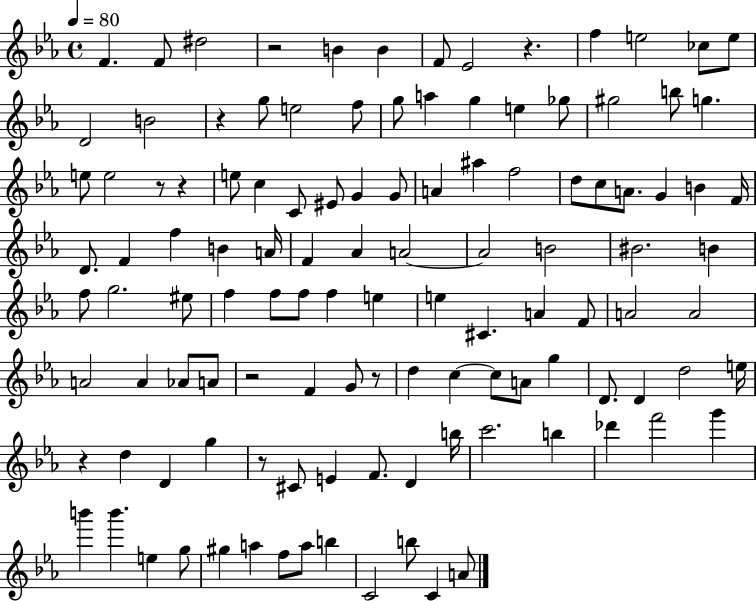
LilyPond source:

{
  \clef treble
  \time 4/4
  \defaultTimeSignature
  \key ees \major
  \tempo 4 = 80
  f'4. f'8 dis''2 | r2 b'4 b'4 | f'8 ees'2 r4. | f''4 e''2 ces''8 e''8 | \break d'2 b'2 | r4 g''8 e''2 f''8 | g''8 a''4 g''4 e''4 ges''8 | gis''2 b''8 g''4. | \break e''8 e''2 r8 r4 | e''8 c''4 c'8 eis'8 g'4 g'8 | a'4 ais''4 f''2 | d''8 c''8 a'8. g'4 b'4 f'16 | \break d'8. f'4 f''4 b'4 a'16 | f'4 aes'4 a'2~ | a'2 b'2 | bis'2. b'4 | \break f''8 g''2. eis''8 | f''4 f''8 f''8 f''4 e''4 | e''4 cis'4. a'4 f'8 | a'2 a'2 | \break a'2 a'4 aes'8 a'8 | r2 f'4 g'8 r8 | d''4 c''4~ c''8 a'8 g''4 | d'8. d'4 d''2 e''16 | \break r4 d''4 d'4 g''4 | r8 cis'8 e'4 f'8. d'4 b''16 | c'''2. b''4 | des'''4 f'''2 g'''4 | \break b'''4 b'''4. e''4 g''8 | gis''4 a''4 f''8 a''8 b''4 | c'2 b''8 c'4 a'8 | \bar "|."
}